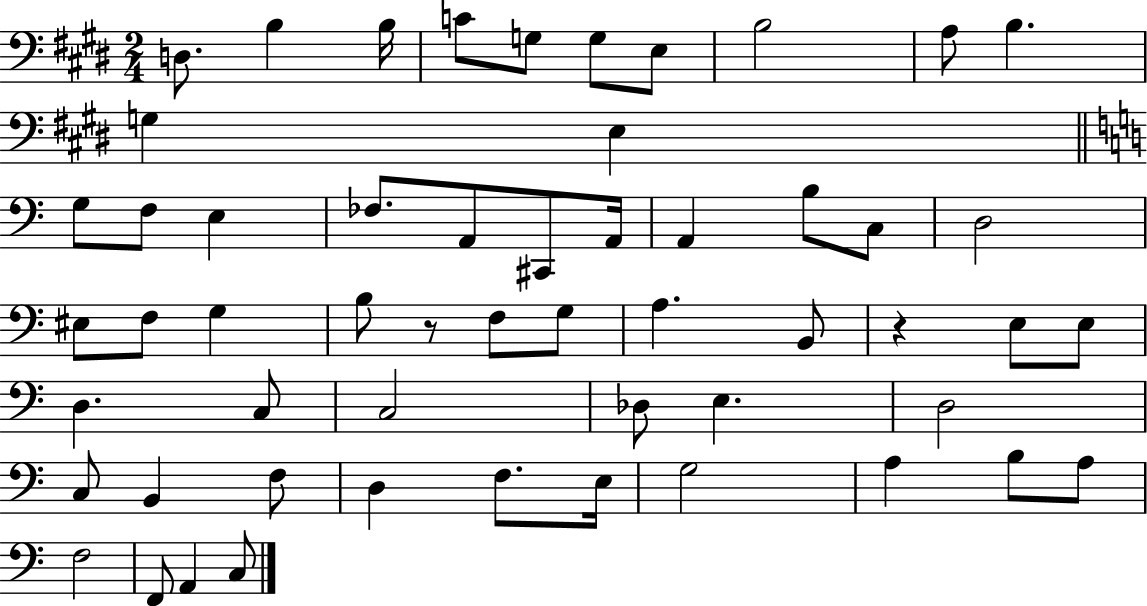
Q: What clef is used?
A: bass